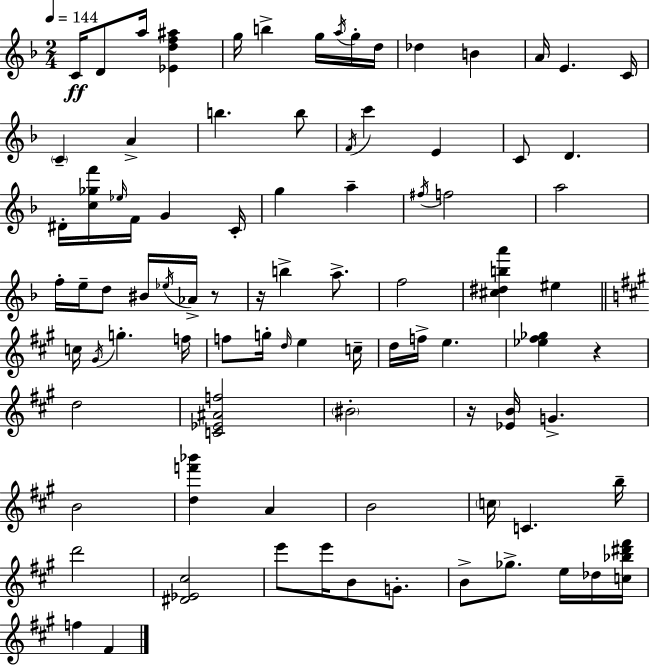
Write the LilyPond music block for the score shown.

{
  \clef treble
  \numericTimeSignature
  \time 2/4
  \key f \major
  \tempo 4 = 144
  c'16\ff d'8 a''16 <ees' d'' f'' ais''>4 | g''16 b''4-> g''16 \acciaccatura { a''16 } g''16-. d''16 | des''4 b'4 | a'16 e'4. c'16 | \break \parenthesize c'4-- a'4-> | b''4. b''8 | \acciaccatura { f'16 } c'''4 e'4 | c'8 d'4. | \break dis'16-. <c'' ges'' f'''>16 \grace { ees''16 } f'16 g'4 c'16-. | g''4 a''4-- | \acciaccatura { fis''16 } f''2 | a''2 | \break f''16-. e''16-- d''8 bis'16 \acciaccatura { ees''16 } aes'16-> r8 | r16 b''4-> a''8.-> | f''2 | <cis'' dis'' b'' a'''>4 eis''4 | \break \bar "||" \break \key a \major c''16 \acciaccatura { gis'16 } g''4.-. f''16 | f''8 g''16-. \grace { d''16 } e''4 c''16-- | d''16 f''16-> e''4. | <ees'' fis'' ges''>4 r4 | \break d''2 | <c' ees' ais' f''>2 | \parenthesize bis'2-. | r16 <ees' b'>16 g'4.-> | \break b'2 | <d'' f''' bes'''>4 a'4 | b'2 | \parenthesize c''16 c'4. b''16-- | \break d'''2 | <dis' ees' cis''>2 | e'''8 e'''16 b'8 g'8.-. | b'8-> ges''8.-> e''16 des''16 <c'' bes'' dis''' fis'''>16 | \break f''4 fis'4 | \bar "|."
}